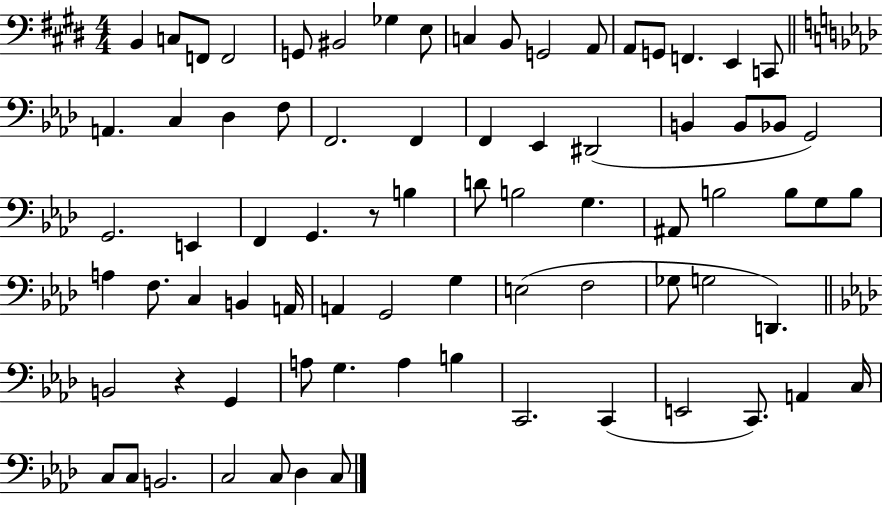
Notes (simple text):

B2/q C3/e F2/e F2/h G2/e B#2/h Gb3/q E3/e C3/q B2/e G2/h A2/e A2/e G2/e F2/q. E2/q C2/e A2/q. C3/q Db3/q F3/e F2/h. F2/q F2/q Eb2/q D#2/h B2/q B2/e Bb2/e G2/h G2/h. E2/q F2/q G2/q. R/e B3/q D4/e B3/h G3/q. A#2/e B3/h B3/e G3/e B3/e A3/q F3/e. C3/q B2/q A2/s A2/q G2/h G3/q E3/h F3/h Gb3/e G3/h D2/q. B2/h R/q G2/q A3/e G3/q. A3/q B3/q C2/h. C2/q E2/h C2/e. A2/q C3/s C3/e C3/e B2/h. C3/h C3/e Db3/q C3/e